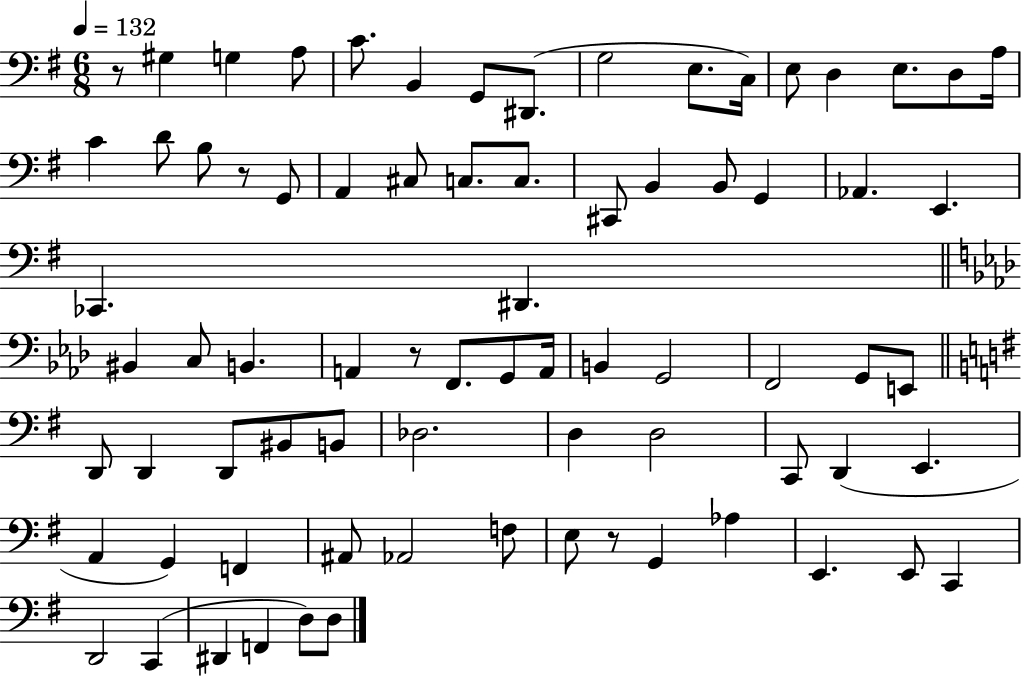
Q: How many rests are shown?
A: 4